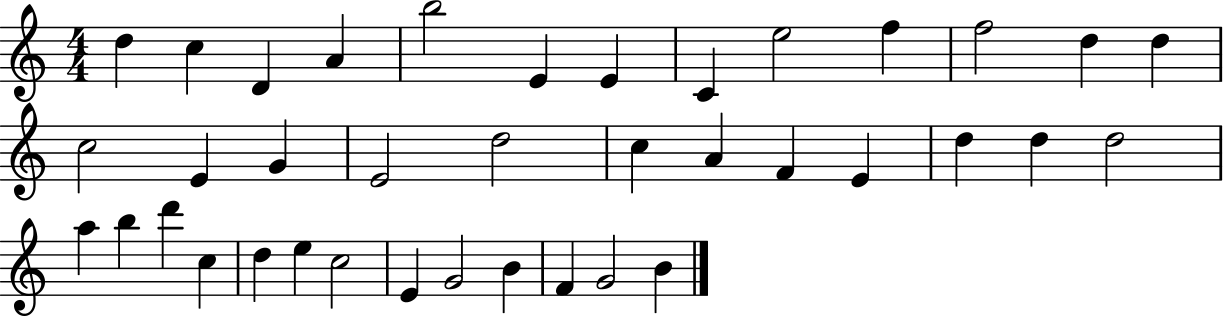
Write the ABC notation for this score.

X:1
T:
M:4/4
L:1/8
K:C
d2 c2 D2 A2 | b4 E2 E2 | C2 e4 f2 | f4 d2 d2 |
c4 E2 G2 | E4 d4 | c2 A2 F2 E2 | d2 d2 d4 |
a2 b2 d'2 c2 | d2 e2 c4 | E2 G4 B2 | F2 G4 B2 |]